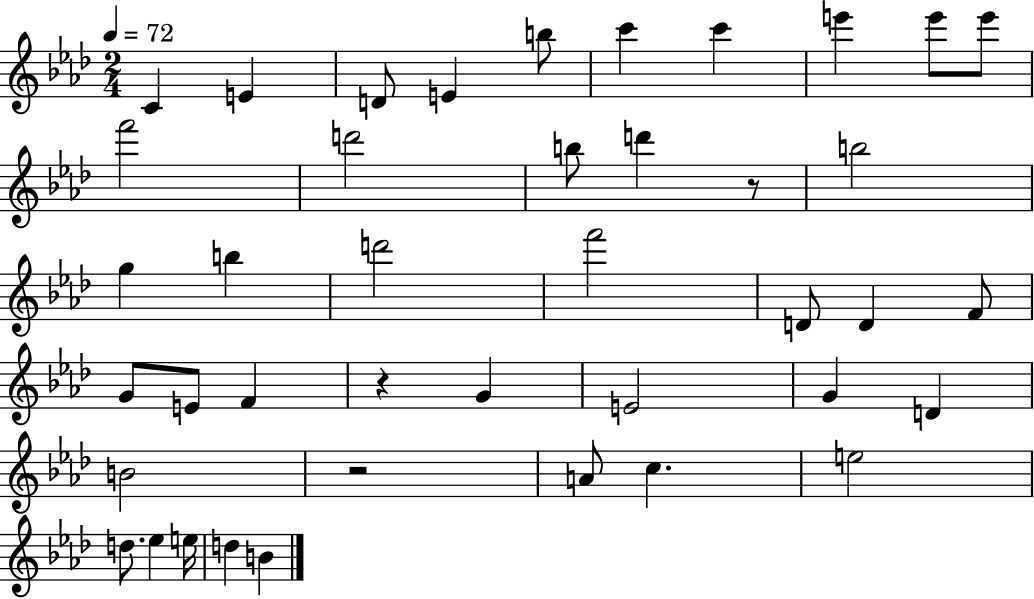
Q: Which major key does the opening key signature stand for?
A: Ab major